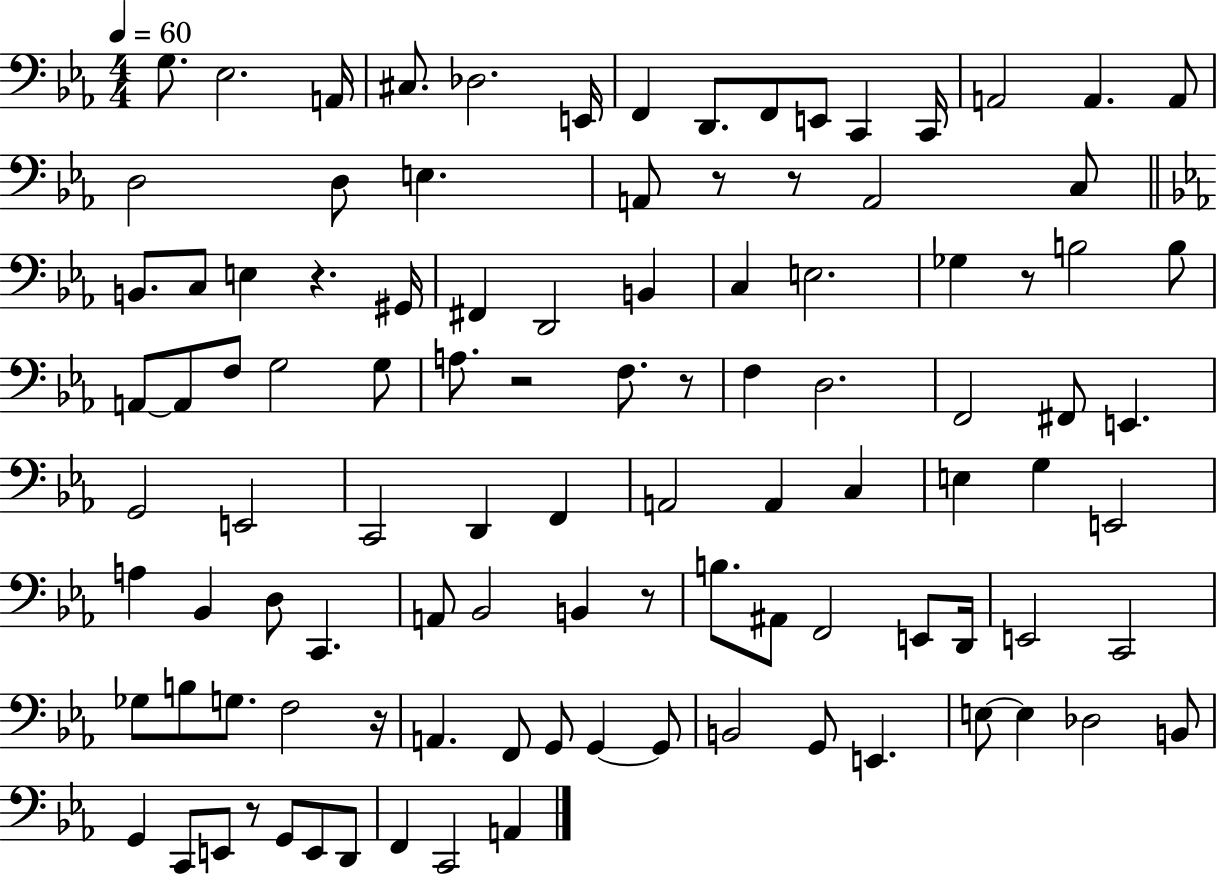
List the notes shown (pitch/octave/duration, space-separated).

G3/e. Eb3/h. A2/s C#3/e. Db3/h. E2/s F2/q D2/e. F2/e E2/e C2/q C2/s A2/h A2/q. A2/e D3/h D3/e E3/q. A2/e R/e R/e A2/h C3/e B2/e. C3/e E3/q R/q. G#2/s F#2/q D2/h B2/q C3/q E3/h. Gb3/q R/e B3/h B3/e A2/e A2/e F3/e G3/h G3/e A3/e. R/h F3/e. R/e F3/q D3/h. F2/h F#2/e E2/q. G2/h E2/h C2/h D2/q F2/q A2/h A2/q C3/q E3/q G3/q E2/h A3/q Bb2/q D3/e C2/q. A2/e Bb2/h B2/q R/e B3/e. A#2/e F2/h E2/e D2/s E2/h C2/h Gb3/e B3/e G3/e. F3/h R/s A2/q. F2/e G2/e G2/q G2/e B2/h G2/e E2/q. E3/e E3/q Db3/h B2/e G2/q C2/e E2/e R/e G2/e E2/e D2/e F2/q C2/h A2/q